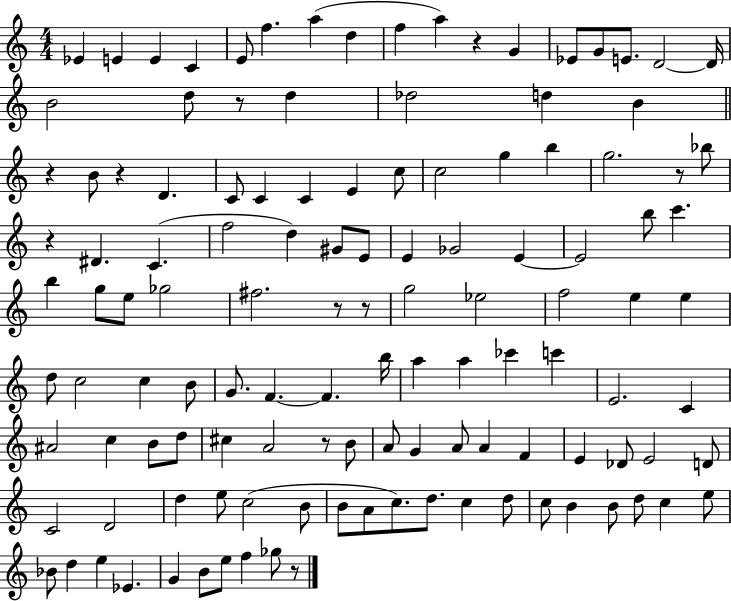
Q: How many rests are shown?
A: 10